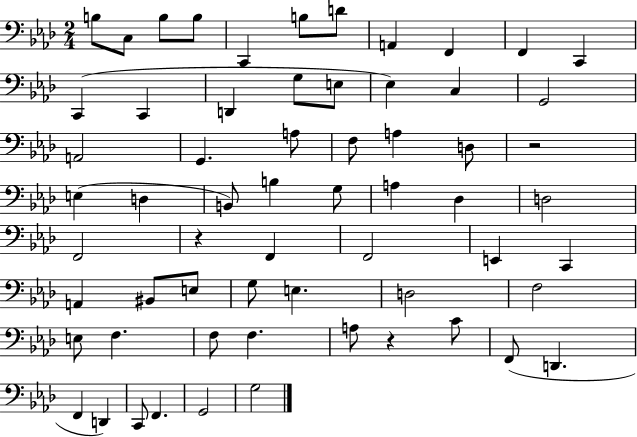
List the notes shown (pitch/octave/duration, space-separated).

B3/e C3/e B3/e B3/e C2/q B3/e D4/e A2/q F2/q F2/q C2/q C2/q C2/q D2/q G3/e E3/e Eb3/q C3/q G2/h A2/h G2/q. A3/e F3/e A3/q D3/e R/h E3/q D3/q B2/e B3/q G3/e A3/q Db3/q D3/h F2/h R/q F2/q F2/h E2/q C2/q A2/q B#2/e E3/e G3/e E3/q. D3/h F3/h E3/e F3/q. F3/e F3/q. A3/e R/q C4/e F2/e D2/q. F2/q D2/q C2/e F2/q. G2/h G3/h